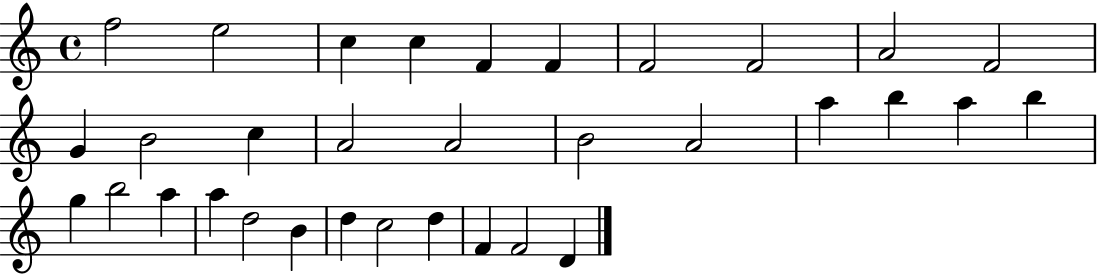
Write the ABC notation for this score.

X:1
T:
M:C
L:1/8
K:C
f4 e4 | c2 c2 F2 F2 | F4 F4 | A4 F4 |
G2 B4 c2 | A4 A4 | B4 A4 | a2 b2 a2 b2 |
g2 b4 a2 | a2 d4 B2 | d2 c4 d2 | F2 F4 D2 |]